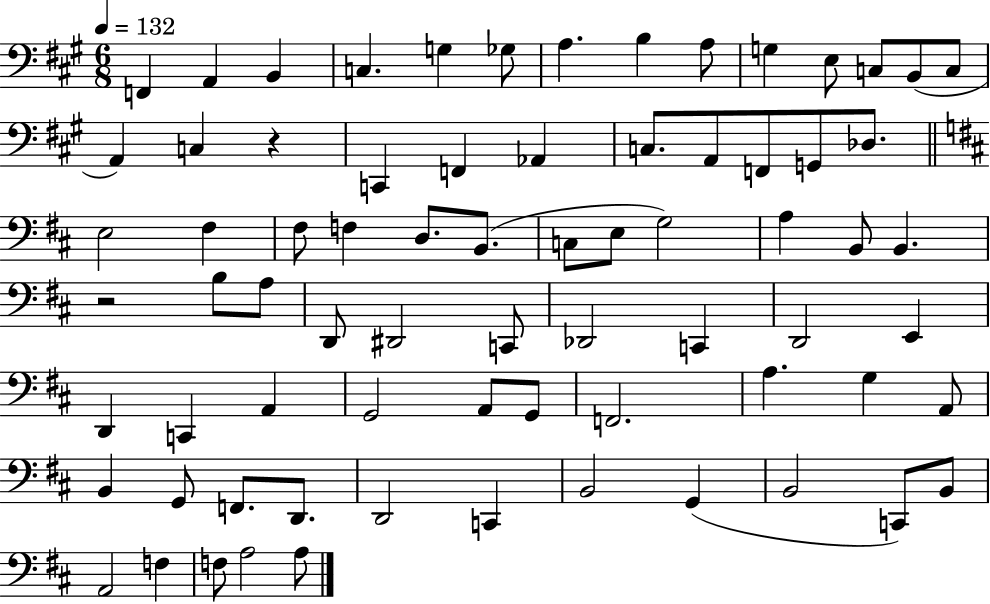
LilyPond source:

{
  \clef bass
  \numericTimeSignature
  \time 6/8
  \key a \major
  \tempo 4 = 132
  f,4 a,4 b,4 | c4. g4 ges8 | a4. b4 a8 | g4 e8 c8 b,8( c8 | \break a,4) c4 r4 | c,4 f,4 aes,4 | c8. a,8 f,8 g,8 des8. | \bar "||" \break \key d \major e2 fis4 | fis8 f4 d8. b,8.( | c8 e8 g2) | a4 b,8 b,4. | \break r2 b8 a8 | d,8 dis,2 c,8 | des,2 c,4 | d,2 e,4 | \break d,4 c,4 a,4 | g,2 a,8 g,8 | f,2. | a4. g4 a,8 | \break b,4 g,8 f,8. d,8. | d,2 c,4 | b,2 g,4( | b,2 c,8) b,8 | \break a,2 f4 | f8 a2 a8 | \bar "|."
}